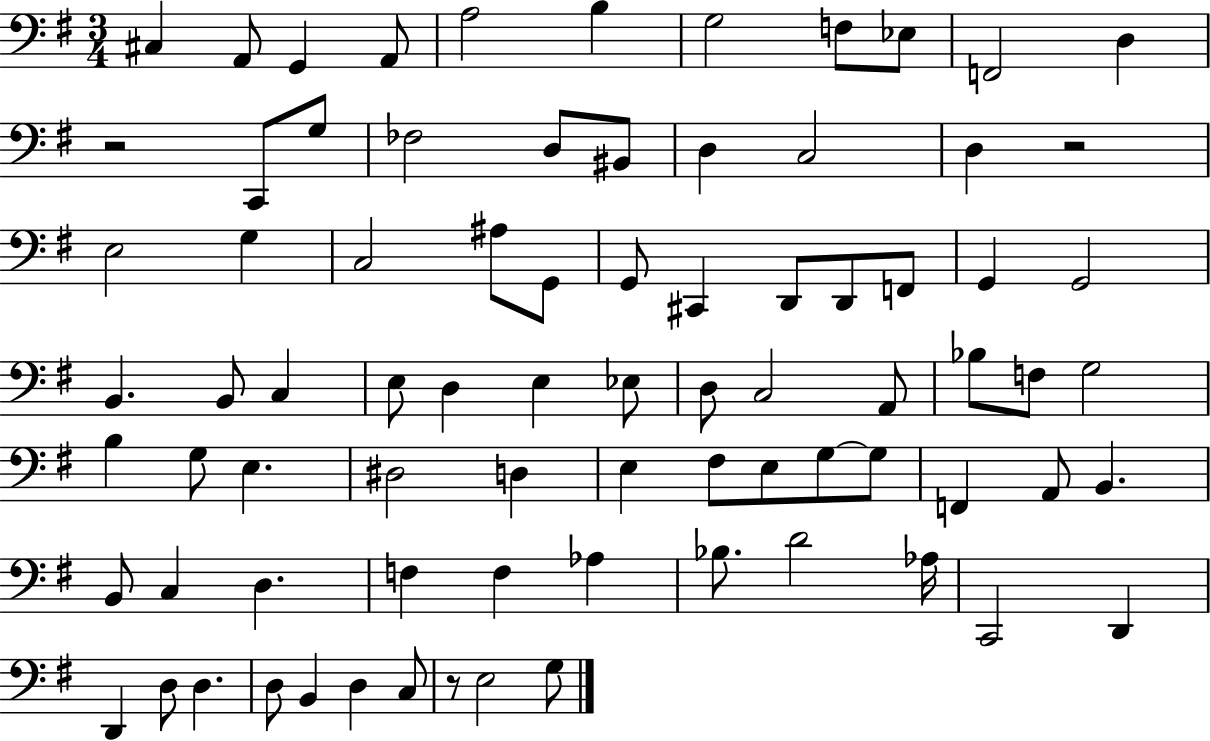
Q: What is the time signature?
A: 3/4